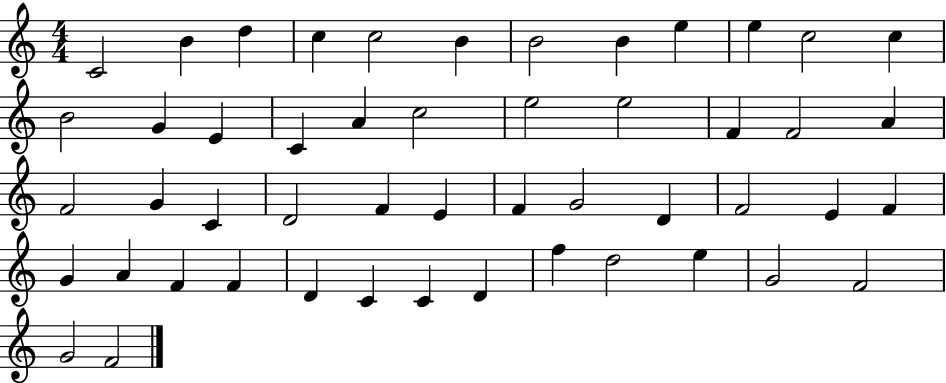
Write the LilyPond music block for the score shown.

{
  \clef treble
  \numericTimeSignature
  \time 4/4
  \key c \major
  c'2 b'4 d''4 | c''4 c''2 b'4 | b'2 b'4 e''4 | e''4 c''2 c''4 | \break b'2 g'4 e'4 | c'4 a'4 c''2 | e''2 e''2 | f'4 f'2 a'4 | \break f'2 g'4 c'4 | d'2 f'4 e'4 | f'4 g'2 d'4 | f'2 e'4 f'4 | \break g'4 a'4 f'4 f'4 | d'4 c'4 c'4 d'4 | f''4 d''2 e''4 | g'2 f'2 | \break g'2 f'2 | \bar "|."
}